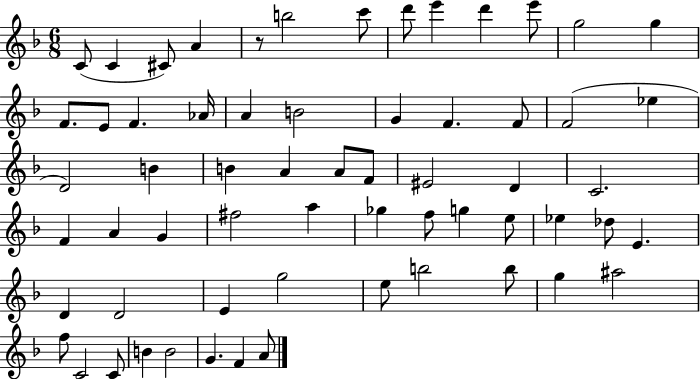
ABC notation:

X:1
T:
M:6/8
L:1/8
K:F
(C C2 ^C) A2 | z =b4 c' | d' e'2 d'2 e' | g4 g2 |
F3/2 E F3 _A/2 | A2 =B4 | G2 F3 F | (F4 _e2 |
D4) =B2 | =B2 A2 A F | ^E4 D2 | C6 |
F2 A2 G2 | ^f4 a2 | _g2 f =g2 e | _e2 _d =E3 |
D2 D4 | E2 g4 | e =b4 =b | g2 ^a4 |
f C4 C | =B2 =B4 | G3 F2 A |]